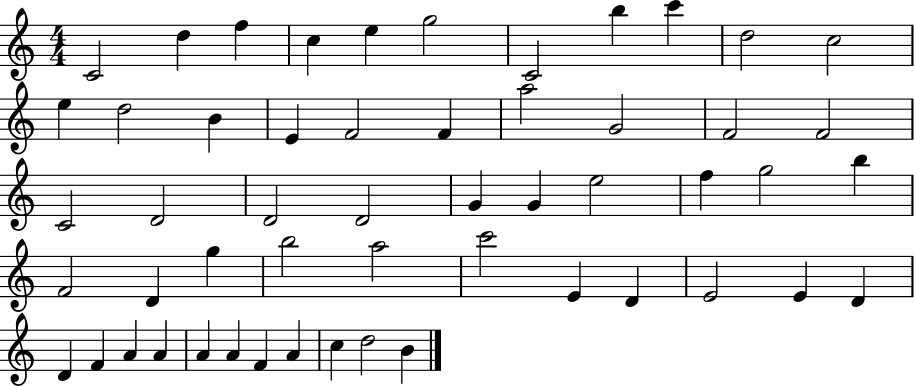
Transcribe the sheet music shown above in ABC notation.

X:1
T:
M:4/4
L:1/8
K:C
C4 d2 f2 | c2 e2 g4 | C4 b2 c'2 | d4 c4 |
e2 d4 B2 | E2 F4 F2 | a4 G4 | F4 F4 |
C4 D4 | D4 D4 | G2 G2 e4 | f2 g4 b2 |
F4 D2 g2 | b4 a4 | c'4 E2 D2 | E4 E2 D2 |
D2 F2 A2 A2 | A2 A2 F2 A2 | c2 d4 B2 |]